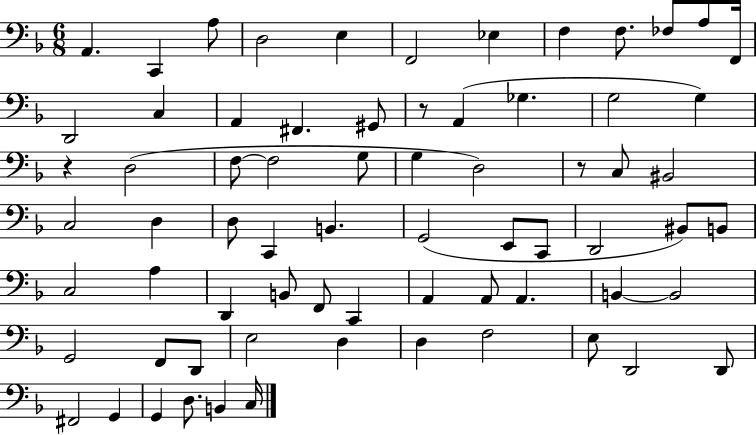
X:1
T:
M:6/8
L:1/8
K:F clef=bass
A,,3 C,,2 A, | D,4 E,2 | F,,4 _E,2 | F,2 F,3/2 _F, A, =F,,/2 |
D,,4 C,2 | A,,2 ^F,,3 ^G,, | z (A,,2 _G,3 | G,4 G,2) |
z2 (D,4 | F,- F,4 G, | G,2 D,4) | z C, ^B,,4 |
C,4 D,2 | D, C,,2 =B,,3 | (G,,4 E,, C,, | D,,4 ^B,,) =B,, |
C,4 A,2 | D,,2 =B,, F,, C,,2 | A,,2 A,, A,,3 | =B,,2- =B,,4 |
G,,4 F,, D,, | E,4 D,2 | D,2 F,4 | E, D,,4 D,, |
^F,,4 G,,2 | G,,2 D,3/2 =B,,2 C,/2 |]